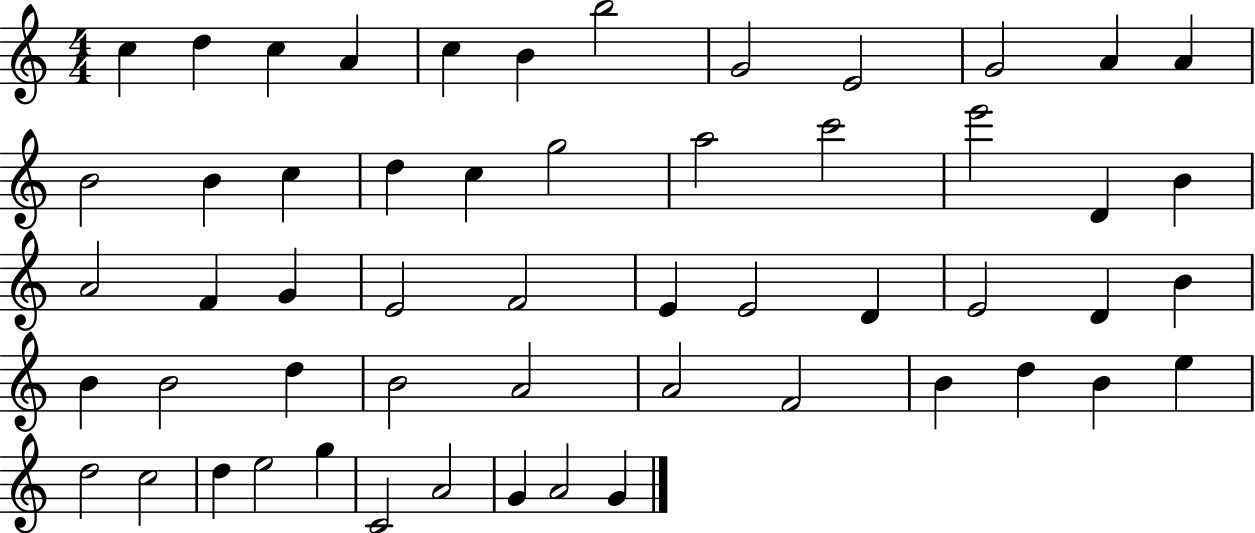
C5/q D5/q C5/q A4/q C5/q B4/q B5/h G4/h E4/h G4/h A4/q A4/q B4/h B4/q C5/q D5/q C5/q G5/h A5/h C6/h E6/h D4/q B4/q A4/h F4/q G4/q E4/h F4/h E4/q E4/h D4/q E4/h D4/q B4/q B4/q B4/h D5/q B4/h A4/h A4/h F4/h B4/q D5/q B4/q E5/q D5/h C5/h D5/q E5/h G5/q C4/h A4/h G4/q A4/h G4/q